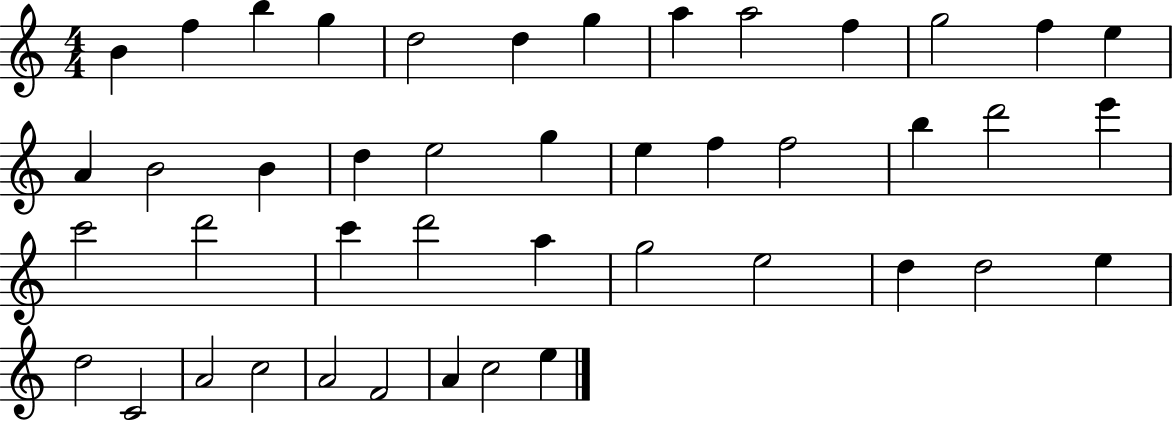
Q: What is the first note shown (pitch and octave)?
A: B4